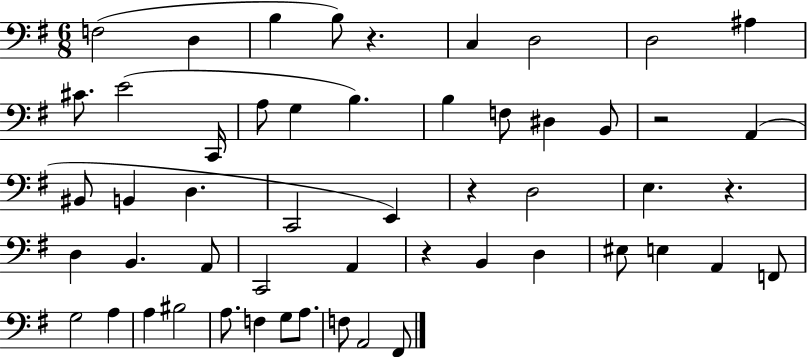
F3/h D3/q B3/q B3/e R/q. C3/q D3/h D3/h A#3/q C#4/e. E4/h C2/s A3/e G3/q B3/q. B3/q F3/e D#3/q B2/e R/h A2/q B#2/e B2/q D3/q. C2/h E2/q R/q D3/h E3/q. R/q. D3/q B2/q. A2/e C2/h A2/q R/q B2/q D3/q E#3/e E3/q A2/q F2/e G3/h A3/q A3/q B#3/h A3/e. F3/q G3/e A3/e. F3/e A2/h F#2/e